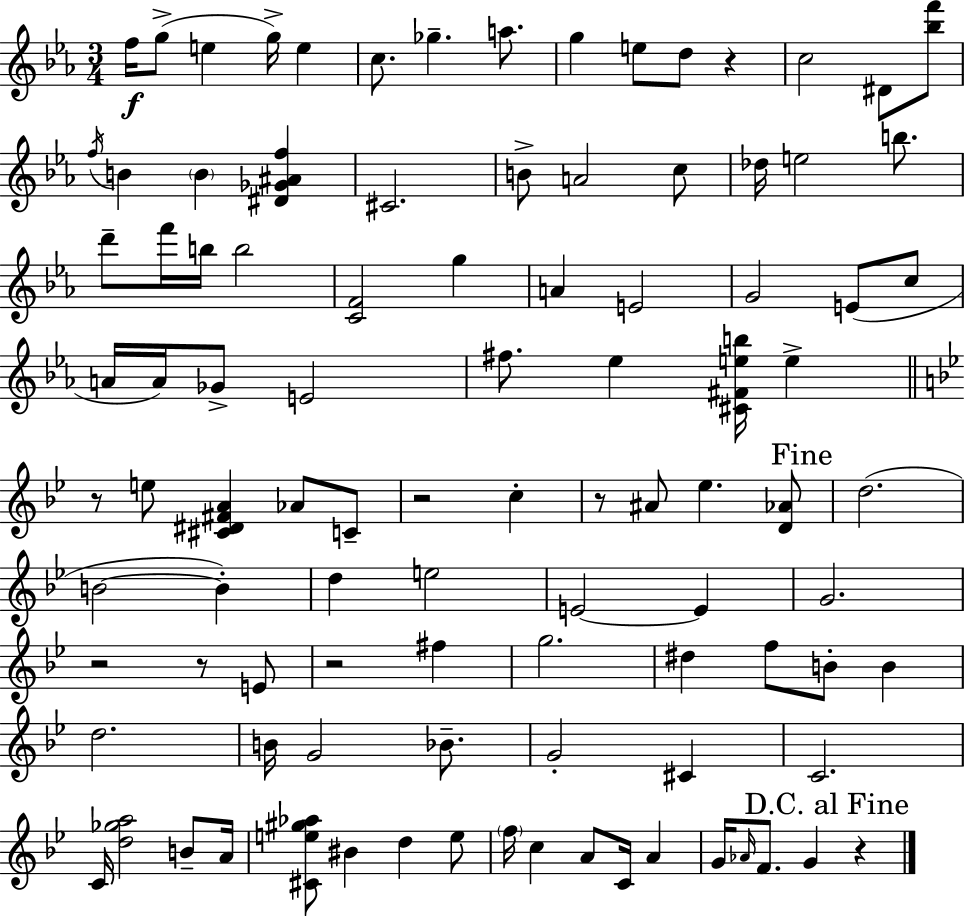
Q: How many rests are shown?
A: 8